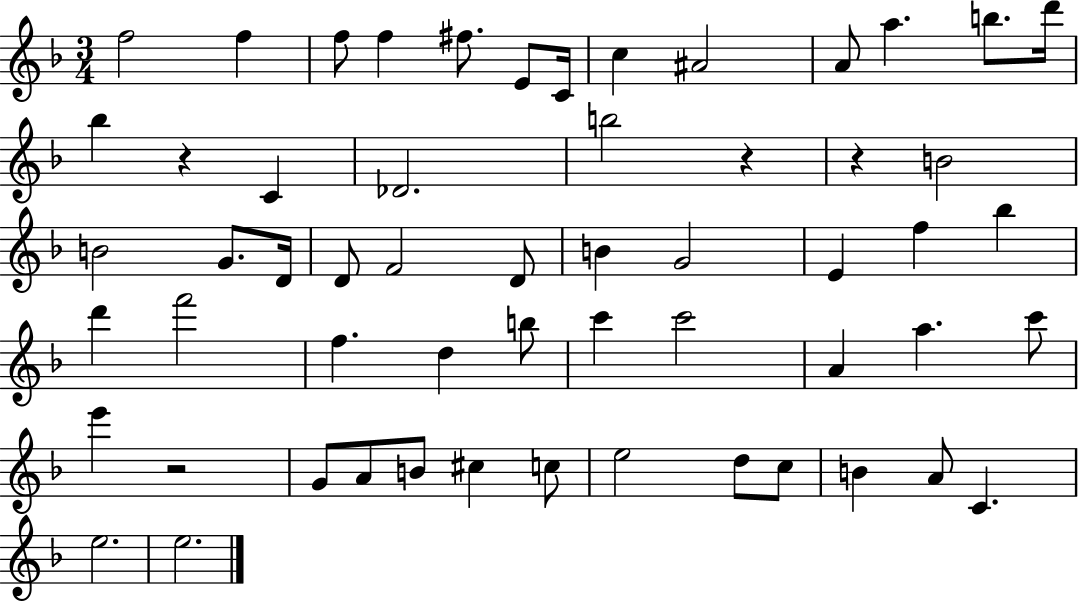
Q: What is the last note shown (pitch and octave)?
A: E5